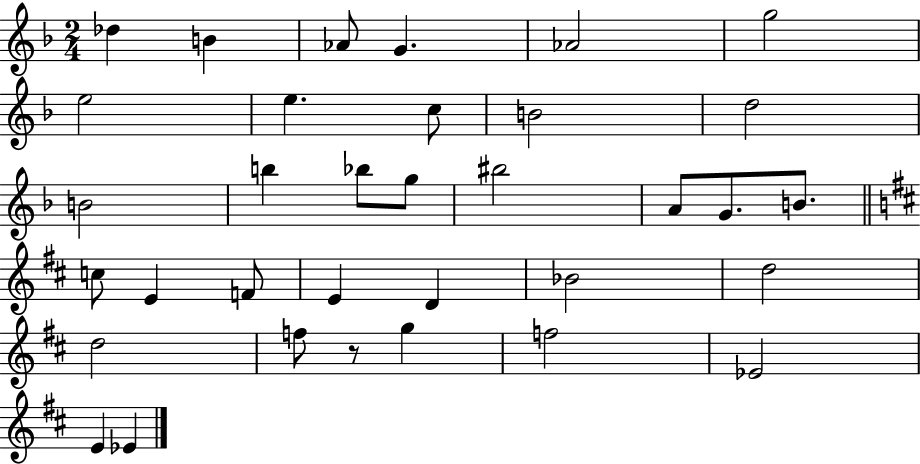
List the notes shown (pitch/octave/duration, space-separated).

Db5/q B4/q Ab4/e G4/q. Ab4/h G5/h E5/h E5/q. C5/e B4/h D5/h B4/h B5/q Bb5/e G5/e B#5/h A4/e G4/e. B4/e. C5/e E4/q F4/e E4/q D4/q Bb4/h D5/h D5/h F5/e R/e G5/q F5/h Eb4/h E4/q Eb4/q